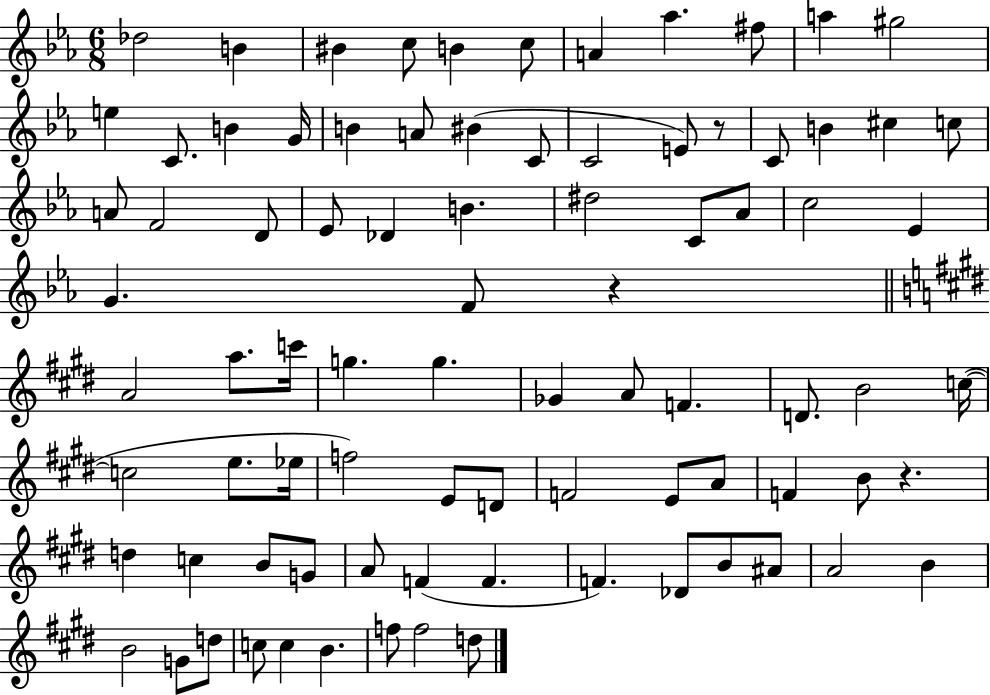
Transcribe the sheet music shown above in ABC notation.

X:1
T:
M:6/8
L:1/8
K:Eb
_d4 =B2 | ^B2 c =B2 c | =A2 _a3 ^f | =a2 ^g4 |
=e2 C3/2 =B2 G/2 | =B2 =A (^B2 C | C4 =E) z | C =B2 ^c2 =c |
=A F4 D | E _D2 =B3 | ^d4 C A | c4 E2 |
G3 F z2 ||
K:E
A4 a3/2 =c'/2 | =g3 =g3 | _G2 A =F3 | =D3/2 B4 (=c/2- |
=c4 e3/2 _e/2 | =f4) E =D | =F4 E A | =F2 B z3 |
=d2 =c2 B =G | A (=F2 =F3 | =F3) _D B ^A | A4 B2 |
B4 =G =d | =c =c2 B3 | =f =f4 =d |]